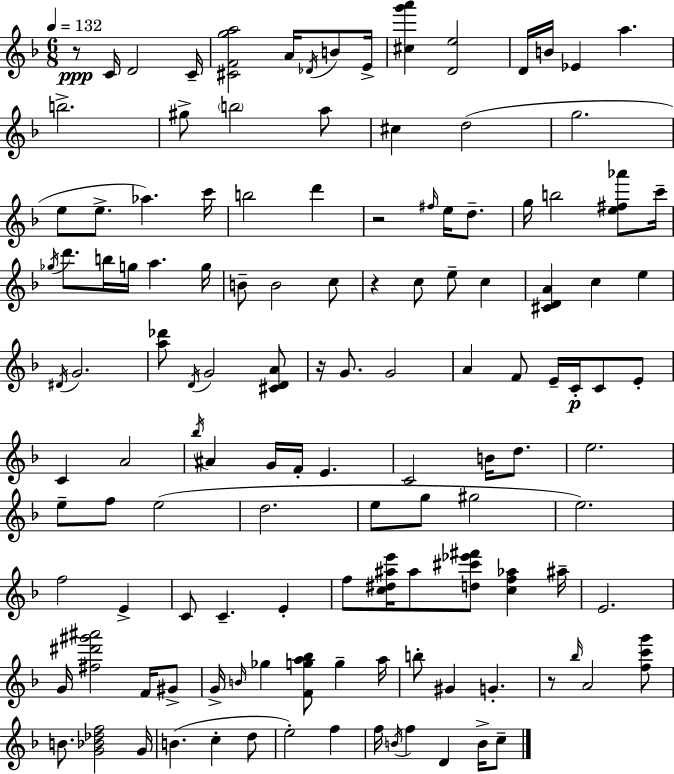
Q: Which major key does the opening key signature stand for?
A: F major